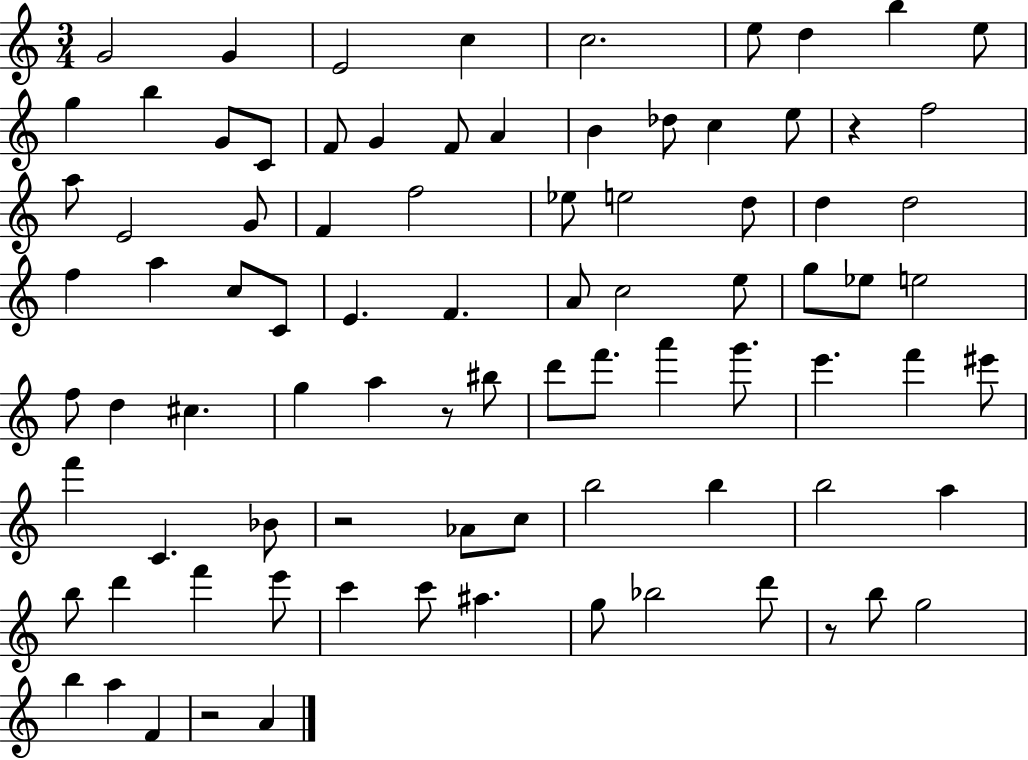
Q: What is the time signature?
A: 3/4